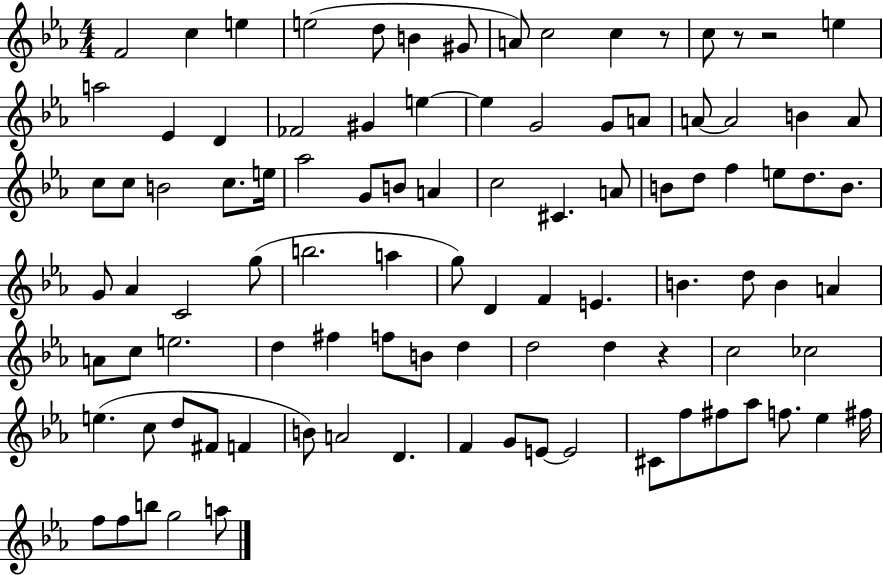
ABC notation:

X:1
T:
M:4/4
L:1/8
K:Eb
F4 c2 =e2 | (=e4 d =B2 ^G | =A) c4 c2 z | c z z4 =e2 |
=a4 E2 D2 | _F4 ^G2 =e2- | =e2 G4 G =A | =A- =A4 =B2 =A |
c c =B4 c3/2 =e/2 | a4 G =B =A2 | c4 ^C3 =A | =B d f2 =e d3/2 =B3/2 |
G A2 C4 (g | =b6 =a2 | g) D2 F2 =E3 | =B3 d =B2 =A2 |
=A c =e6 | d2 ^f2 =f =B d2 | d4 d2 z2 | c4 _c4 |
(=e3 c d ^F =F2 | =B) =A4 D3 | F2 G =E- =E4 | ^C f ^f a =f3/2 e2 ^f/2 |
f f =b g4 =a |]